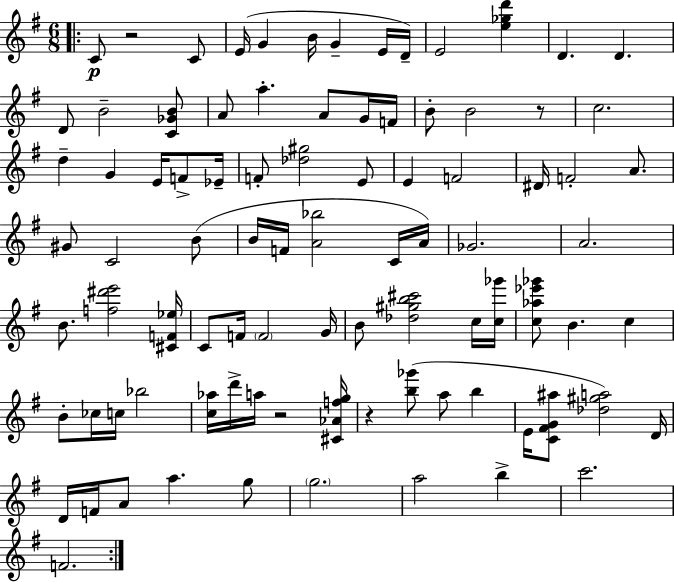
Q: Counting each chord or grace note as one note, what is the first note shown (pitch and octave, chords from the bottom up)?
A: C4